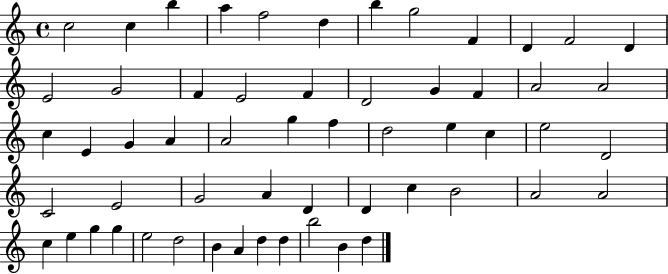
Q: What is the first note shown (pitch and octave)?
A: C5